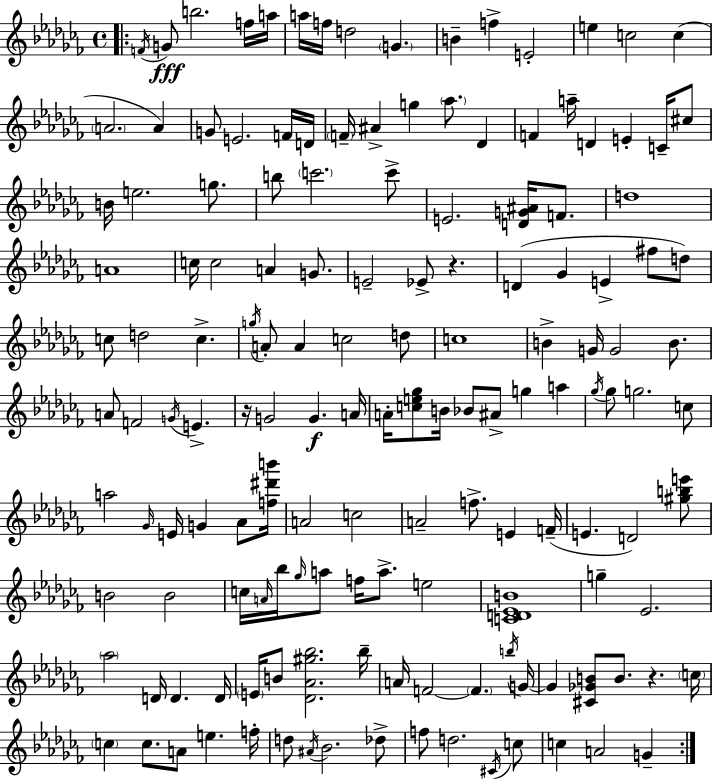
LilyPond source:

{
  \clef treble
  \time 4/4
  \defaultTimeSignature
  \key aes \minor
  \repeat volta 2 { \bar ".|:" \acciaccatura { f'16 }\fff g'8 b''2. f''16 a''16 | a''16 f''16 d''2 \parenthesize g'4. | b'4-- f''4-> e'2-. | e''4 c''2 c''4( | \break \parenthesize a'2. a'4) | g'8 e'2. f'16 d'16 | \parenthesize f'16-- ais'4-> g''4 \parenthesize aes''8. des'4 | f'4 a''16-- d'4 e'4-. c'16-- cis''8 | \break b'16 e''2. g''8. | b''8 \parenthesize c'''2. c'''8-> | e'2. <d' g' ais'>16 f'8. | d''1 | \break a'1 | c''16 c''2 a'4 g'8. | e'2-- ees'8-> r4. | d'4( ges'4 e'4-> fis''8 d''8) | \break c''8 d''2 c''4.-> | \acciaccatura { g''16 } a'8-. a'4 c''2 d''8 | c''1 | b'4-> g'16 g'2 b'8. | \break a'8 f'2 \acciaccatura { g'16 } e'4.-> | r16 g'2 g'4.\f a'16 | a'16-. <c'' e'' ges''>8 b'16 bes'8 ais'8-> g''4 a''4 | \acciaccatura { ges''16 } ges''8 g''2. c''8 | \break a''2 \grace { ges'16 } e'16 g'4 aes'8 <f'' dis''' b'''>16 | a'2 c''2 | a'2-- f''8.-> e'4 f'16--( | e'4. d'2) <gis'' b'' e'''>8 | \break b'2 b'2 | c''16 \grace { a'16 } bes''16 \grace { ges''16 } a''8 f''16 a''8.-> e''2 | <c' d' ees' b'>1 | g''4-- ees'2. | \break \parenthesize aes''2 d'16 d'4. d'16 | \parenthesize e'16 b'8 <des' aes' gis'' bes''>2. bes''16-- | a'16 f'2~ \parenthesize f'4. \acciaccatura { b''16 } g'16~ | g'4 <cis' ges' b'>8 b'8. r4. \parenthesize c''16 | \break \parenthesize c''4 c''8. a'8 e''4. f''16-. | d''8 \acciaccatura { ais'16 } bes'2. des''8-> | f''8 d''2. \acciaccatura { cis'16 } c''8 | c''4 a'2 g'4-- | \break }
}